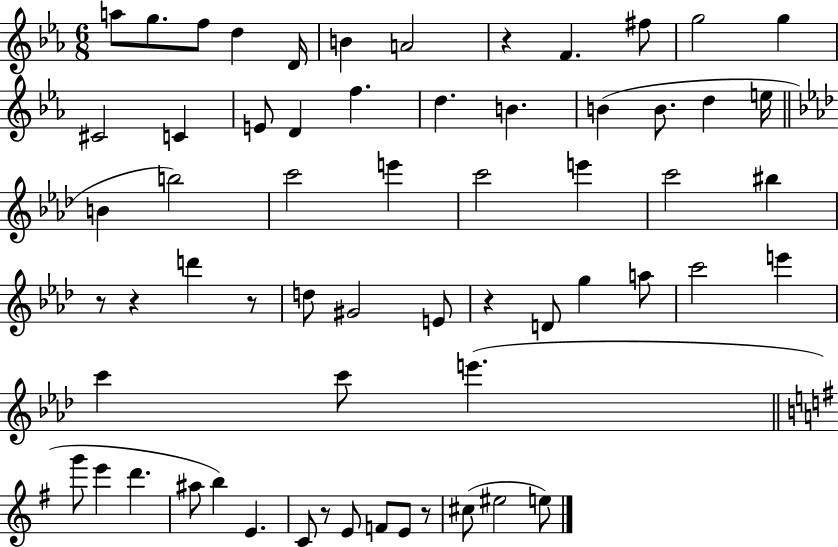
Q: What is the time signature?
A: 6/8